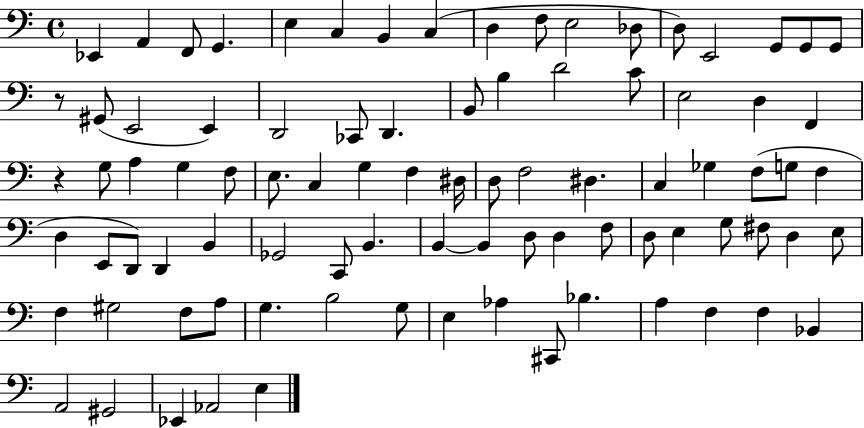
Eb2/q A2/q F2/e G2/q. E3/q C3/q B2/q C3/q D3/q F3/e E3/h Db3/e D3/e E2/h G2/e G2/e G2/e R/e G#2/e E2/h E2/q D2/h Cb2/e D2/q. B2/e B3/q D4/h C4/e E3/h D3/q F2/q R/q G3/e A3/q G3/q F3/e E3/e. C3/q G3/q F3/q D#3/s D3/e F3/h D#3/q. C3/q Gb3/q F3/e G3/e F3/q D3/q E2/e D2/e D2/q B2/q Gb2/h C2/e B2/q. B2/q B2/q D3/e D3/q F3/e D3/e E3/q G3/e F#3/e D3/q E3/e F3/q G#3/h F3/e A3/e G3/q. B3/h G3/e E3/q Ab3/q C#2/e Bb3/q. A3/q F3/q F3/q Bb2/q A2/h G#2/h Eb2/q Ab2/h E3/q